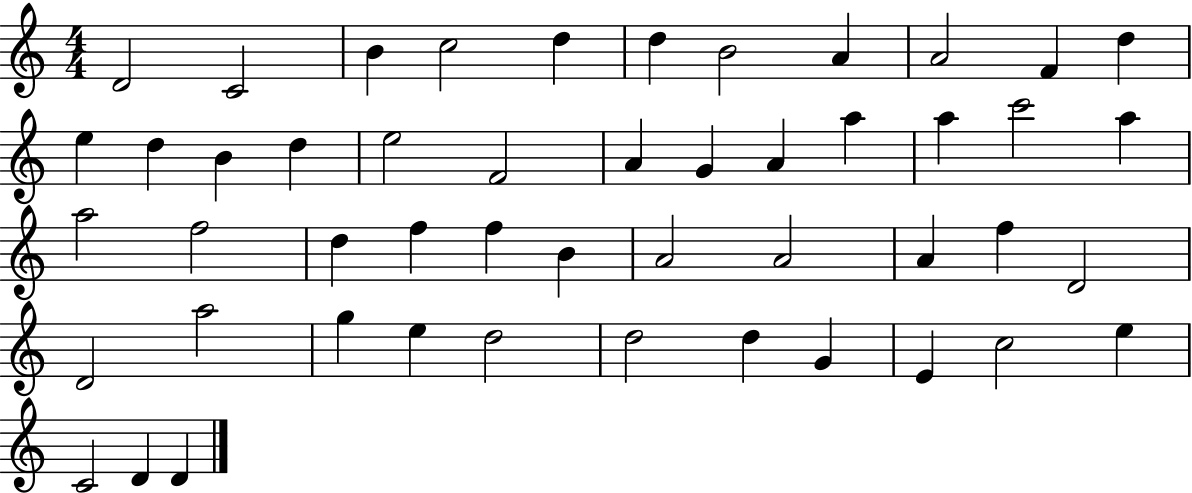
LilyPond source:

{
  \clef treble
  \numericTimeSignature
  \time 4/4
  \key c \major
  d'2 c'2 | b'4 c''2 d''4 | d''4 b'2 a'4 | a'2 f'4 d''4 | \break e''4 d''4 b'4 d''4 | e''2 f'2 | a'4 g'4 a'4 a''4 | a''4 c'''2 a''4 | \break a''2 f''2 | d''4 f''4 f''4 b'4 | a'2 a'2 | a'4 f''4 d'2 | \break d'2 a''2 | g''4 e''4 d''2 | d''2 d''4 g'4 | e'4 c''2 e''4 | \break c'2 d'4 d'4 | \bar "|."
}